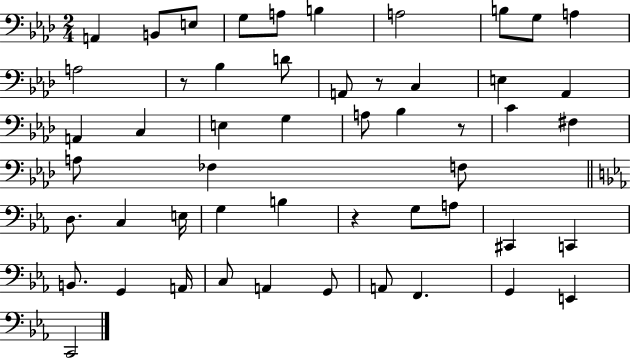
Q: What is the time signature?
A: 2/4